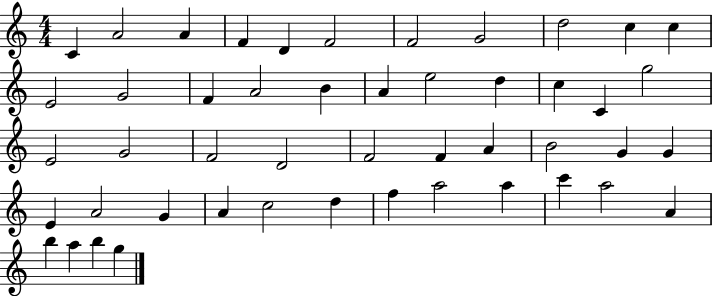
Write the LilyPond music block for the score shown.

{
  \clef treble
  \numericTimeSignature
  \time 4/4
  \key c \major
  c'4 a'2 a'4 | f'4 d'4 f'2 | f'2 g'2 | d''2 c''4 c''4 | \break e'2 g'2 | f'4 a'2 b'4 | a'4 e''2 d''4 | c''4 c'4 g''2 | \break e'2 g'2 | f'2 d'2 | f'2 f'4 a'4 | b'2 g'4 g'4 | \break e'4 a'2 g'4 | a'4 c''2 d''4 | f''4 a''2 a''4 | c'''4 a''2 a'4 | \break b''4 a''4 b''4 g''4 | \bar "|."
}